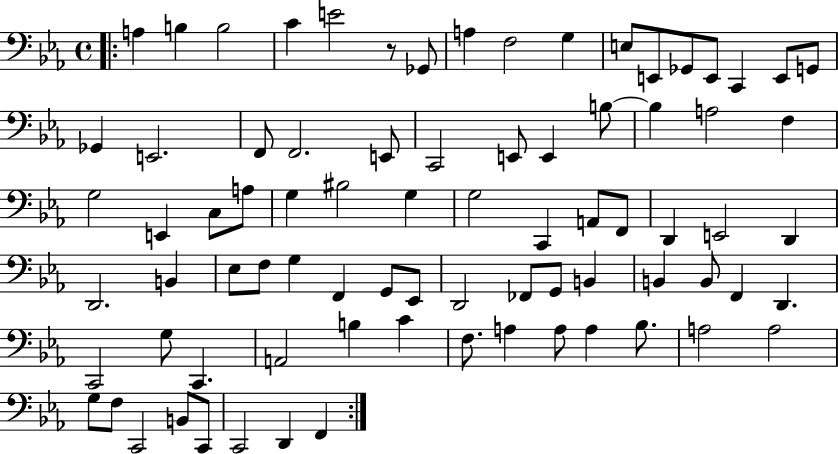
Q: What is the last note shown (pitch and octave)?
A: F2